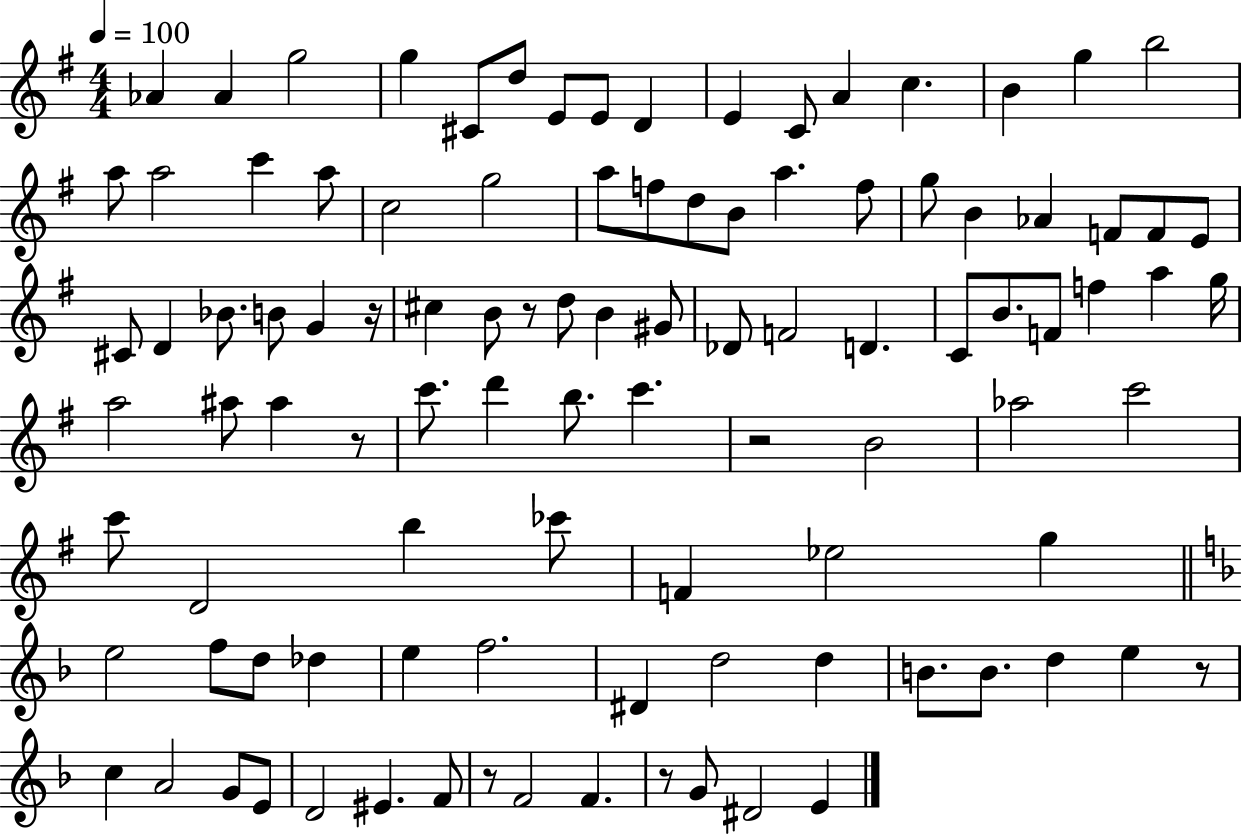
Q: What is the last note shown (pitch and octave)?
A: E4